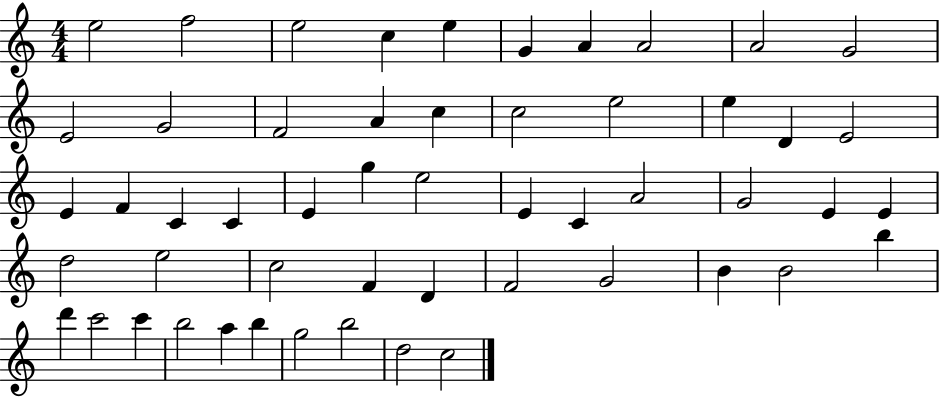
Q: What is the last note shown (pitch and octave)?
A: C5